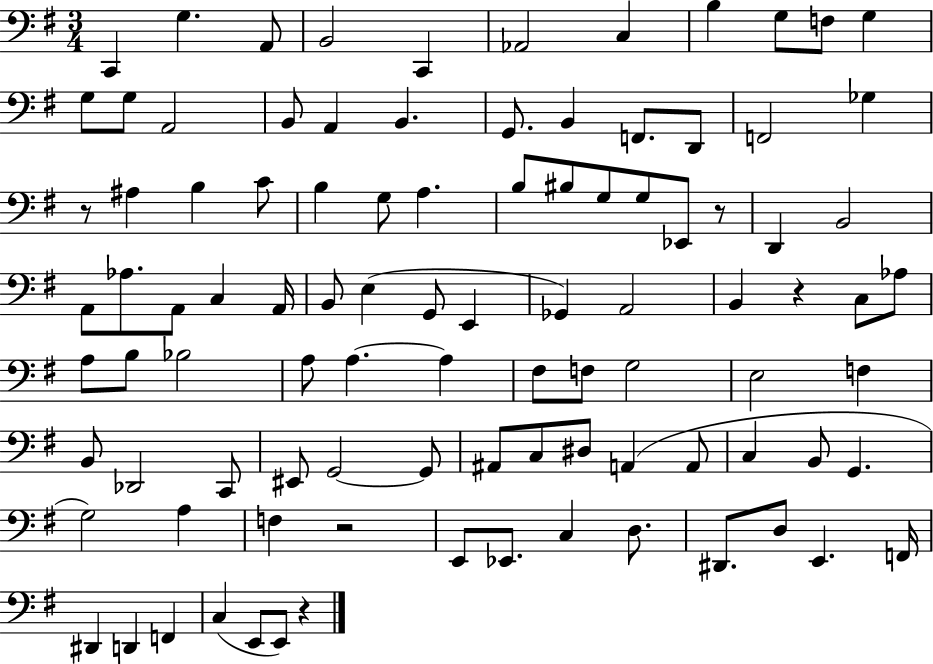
C2/q G3/q. A2/e B2/h C2/q Ab2/h C3/q B3/q G3/e F3/e G3/q G3/e G3/e A2/h B2/e A2/q B2/q. G2/e. B2/q F2/e. D2/e F2/h Gb3/q R/e A#3/q B3/q C4/e B3/q G3/e A3/q. B3/e B#3/e G3/e G3/e Eb2/e R/e D2/q B2/h A2/e Ab3/e. A2/e C3/q A2/s B2/e E3/q G2/e E2/q Gb2/q A2/h B2/q R/q C3/e Ab3/e A3/e B3/e Bb3/h A3/e A3/q. A3/q F#3/e F3/e G3/h E3/h F3/q B2/e Db2/h C2/e E#2/e G2/h G2/e A#2/e C3/e D#3/e A2/q A2/e C3/q B2/e G2/q. G3/h A3/q F3/q R/h E2/e Eb2/e. C3/q D3/e. D#2/e. D3/e E2/q. F2/s D#2/q D2/q F2/q C3/q E2/e E2/e R/q